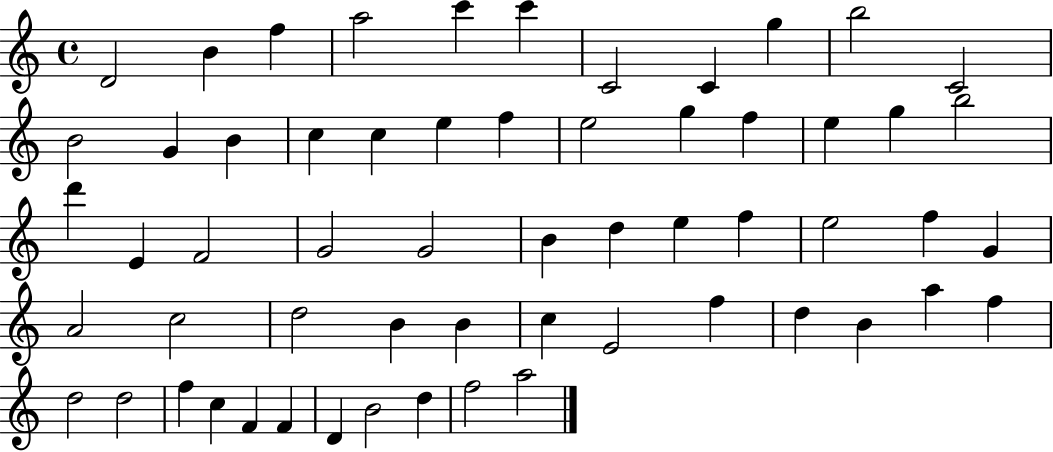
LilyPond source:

{
  \clef treble
  \time 4/4
  \defaultTimeSignature
  \key c \major
  d'2 b'4 f''4 | a''2 c'''4 c'''4 | c'2 c'4 g''4 | b''2 c'2 | \break b'2 g'4 b'4 | c''4 c''4 e''4 f''4 | e''2 g''4 f''4 | e''4 g''4 b''2 | \break d'''4 e'4 f'2 | g'2 g'2 | b'4 d''4 e''4 f''4 | e''2 f''4 g'4 | \break a'2 c''2 | d''2 b'4 b'4 | c''4 e'2 f''4 | d''4 b'4 a''4 f''4 | \break d''2 d''2 | f''4 c''4 f'4 f'4 | d'4 b'2 d''4 | f''2 a''2 | \break \bar "|."
}